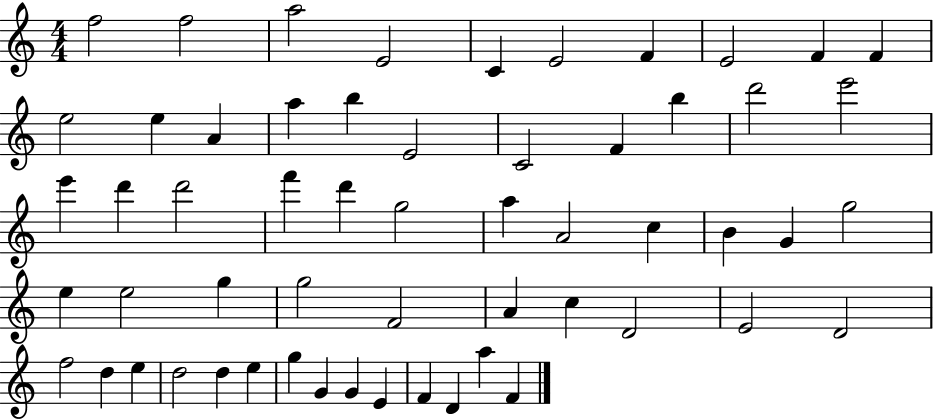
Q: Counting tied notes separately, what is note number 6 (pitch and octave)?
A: E4